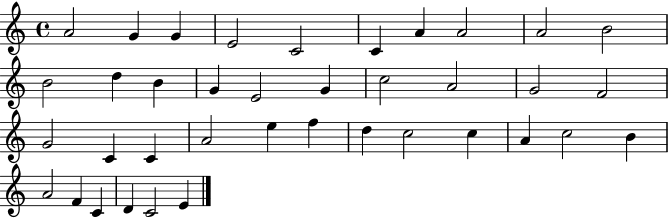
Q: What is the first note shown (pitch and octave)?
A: A4